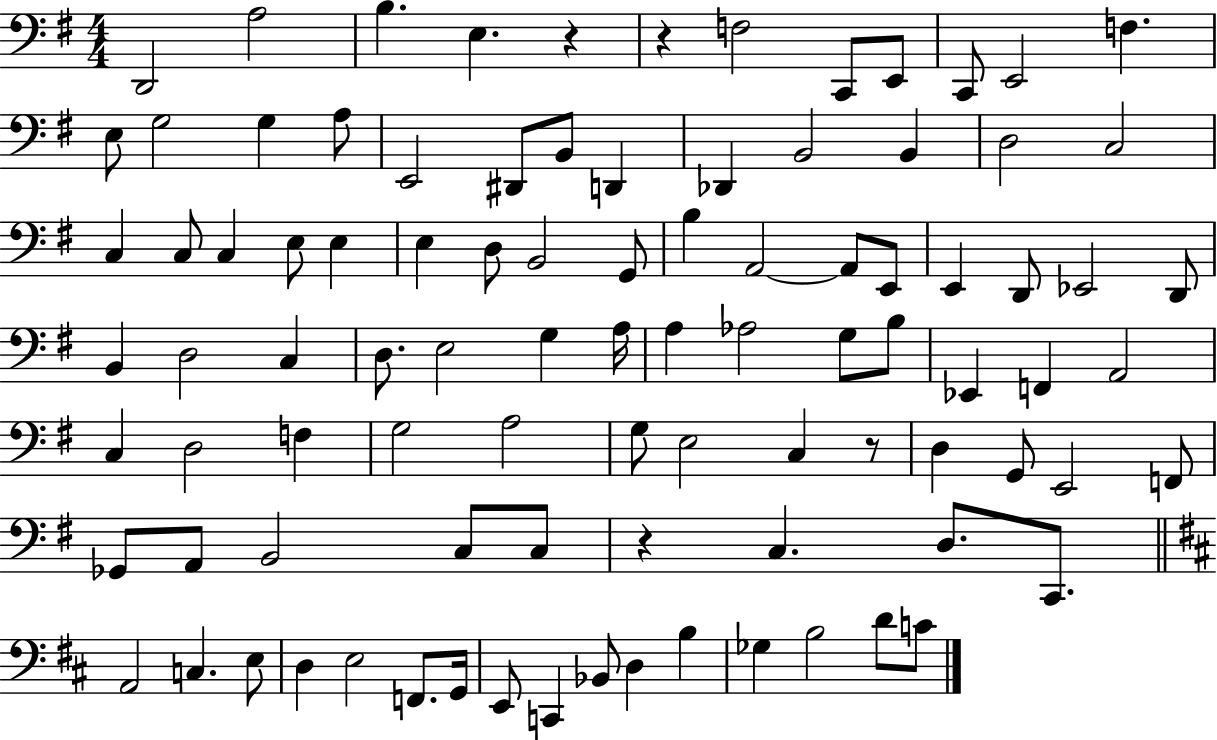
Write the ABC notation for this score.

X:1
T:
M:4/4
L:1/8
K:G clef=bass
D,,4 A,4 | B,3 E,3 z2 | z2 =F,4 C,, E,, | C,, E,,4 =F,3 |
E, G,4 G,2 A, | E,,4 ^D,, B,, =D,,2 | _D,,2 B,,4 B,,2 | D,4 C,4 |
C,2 C, C,2 E, E,2 | E,2 D, B,,4 G,, | B,2 A,,4- A,, E,, | E,,2 D,, _E,,4 D,, |
B,,2 D,4 C,2 | D,3/2 E,4 G,2 A,/2 | A,2 _A,4 G, B, | _E,,2 =F,,2 A,,4 |
C,2 D,4 =F,2 | G,4 A,4 | G, E,4 C,2 z | D,2 G,, E,,4 =F,, |
_G,, A,, B,,4 C, C, | z2 C,3 D,3/2 C,,3/2 ||
K:D clef=bass
A,,4 =C,3 E, | D,2 E,4 =F,,3/2 G,,/2 | E,, =C,,2 _B,, D,2 =B,2 | _G,2 B,4 D =C |]